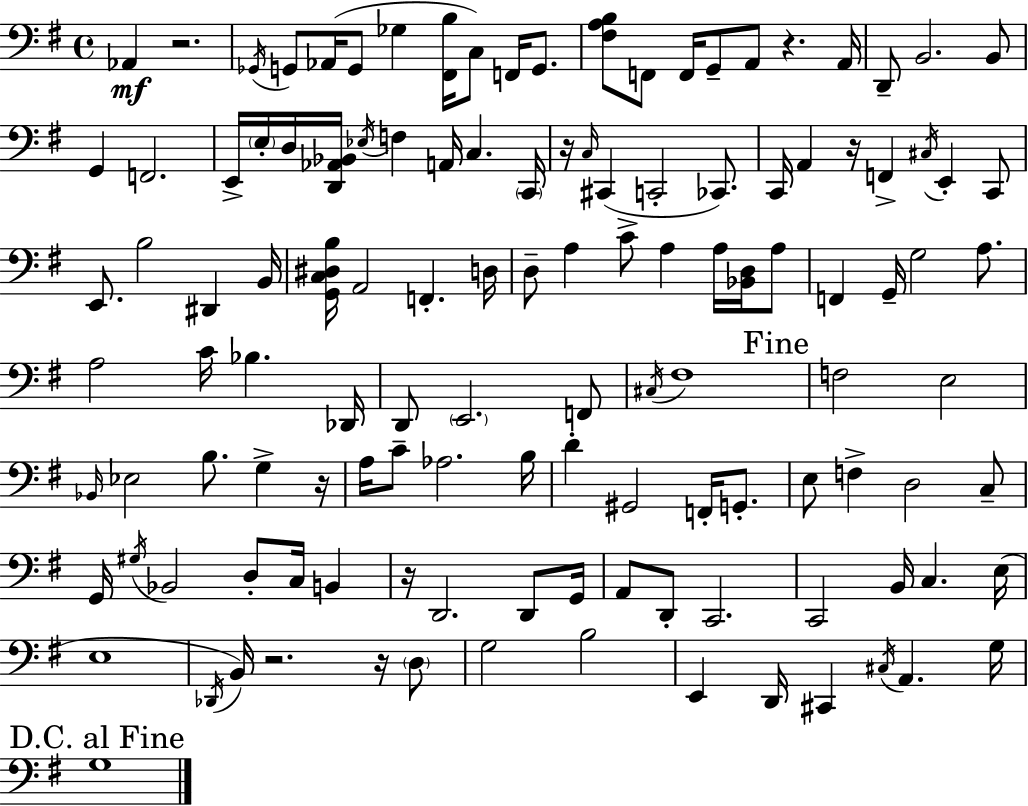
{
  \clef bass
  \time 4/4
  \defaultTimeSignature
  \key e \minor
  aes,4\mf r2. | \acciaccatura { ges,16 } g,8 aes,16( g,8 ges4 <fis, b>16 c8) f,16 g,8. | <fis a b>8 f,8 f,16 g,8-- a,8 r4. a,16 | d,8-- b,2. b,8 | \break g,4 f,2. | e,16-> \parenthesize e16-. d16 <d, aes, bes,>16 \acciaccatura { ees16 } f4 a,16 c4. \parenthesize c,16 | r16 \grace { c16 } cis,4( c,2-. ces,8.) | c,16 a,4 r16 f,4-> \acciaccatura { cis16 } e,4-. c,8 | \break e,8. b2 dis,4 b,16 | <g, c dis b>16 a,2 f,4.-. d16 | d8-- a4 c'8-> a4 a16 <bes, d>16 a8 | f,4 g,16-- g2 a8. | \break a2 c'16 bes4. des,16 | d,8 \parenthesize e,2. f,8 | \acciaccatura { cis16 } fis1 | \once \override Score.RehearsalMark.break-visibility = #begin-of-line-invisible \once \override Score.RehearsalMark.self-alignment-X = #RIGHT \mark "Fine" f2 e2 | \break \grace { bes,16 } ees2 b8. g4-> r16 | a16 c'8-- aes2. b16 | d'4-. gis,2 f,16-. g,8.-. | e8 f4-> d2 c8-- | \break g,16 \acciaccatura { gis16 } bes,2 d8-. c16 b,4 | r16 d,2. d,8 g,16 | a,8 d,8-. c,2. | c,2 b,16 c4. e16( | \break e1 | \acciaccatura { des,16 }) b,16 r2. r16 \parenthesize d8 | g2 b2 | e,4 d,16 cis,4 \acciaccatura { cis16 } a,4. g16 | \break g1 | \once \override Score.RehearsalMark.break-visibility = #begin-of-line-invisible \once \override Score.RehearsalMark.self-alignment-X = #RIGHT \mark "D.C. al Fine" \bar "|."
}